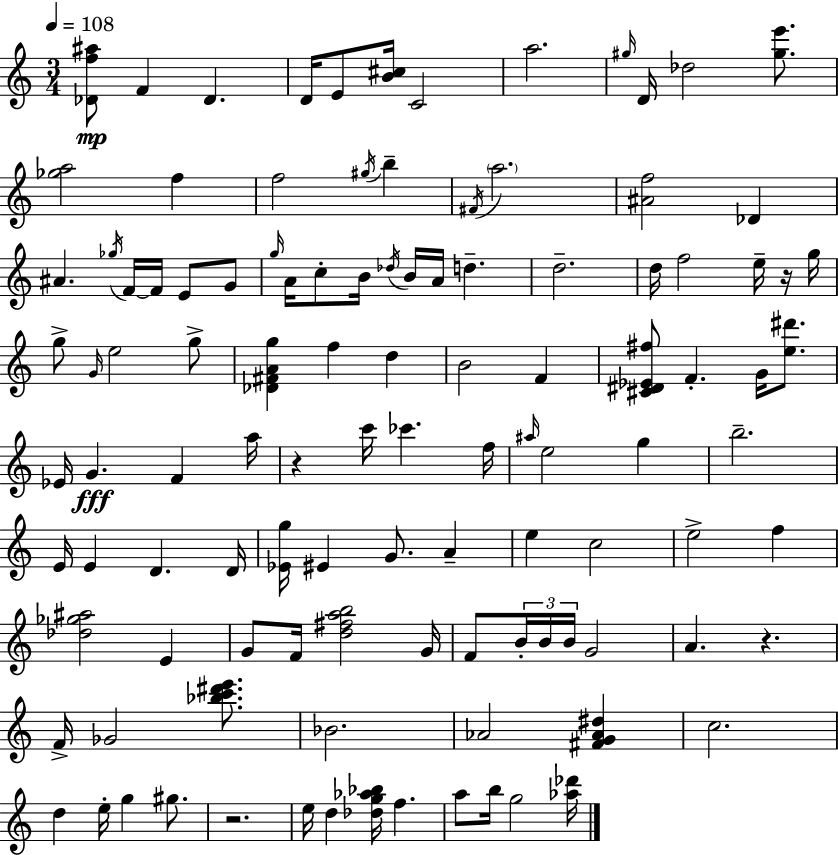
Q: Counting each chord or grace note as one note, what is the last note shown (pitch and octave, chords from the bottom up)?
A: [Ab5,Db6]